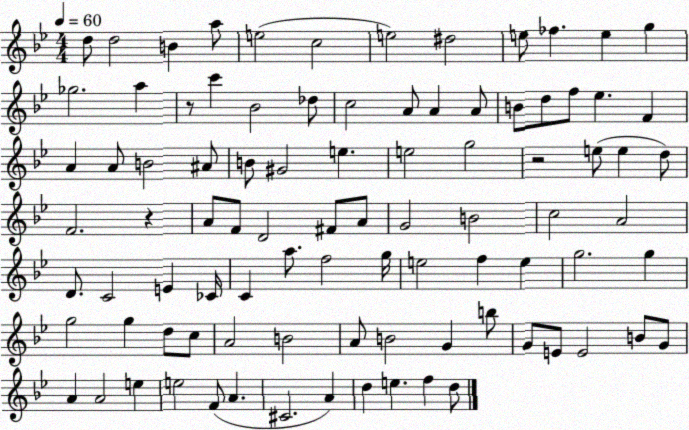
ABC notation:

X:1
T:
M:4/4
L:1/8
Q:1/4=60
K:Bb
d d4 =B2 a | (=e4 c4 | =e4) ^d4 | =e _f3 =e2 g2 |
_g6 a2 | z c'2 B4 _d | c4 A A2 A | =B d f e3 F2 |
A2 A =B4 ^A | =B ^G4 =e3 | =e4 g4 | z4 (=e =e2 d) |
F6 z2 | A F D4 ^F A | G4 =B4 | c4 A4 |
D3/2 C4 =E2 _C/2 | C2 a3/2 f4 g/2 | =e4 f2 =e2 | g6 g2 |
g4 g2 d c | A4 =B4 | A =B4 G2 =b | G =E =E4 =B G |
A2 A4 =e2 | =e4 (F A3 | ^C6 A2) | d2 =e3 f2 d |]